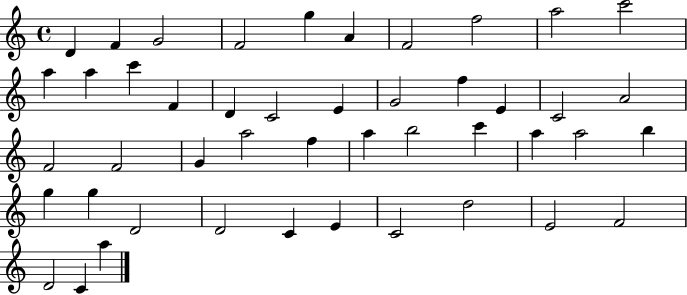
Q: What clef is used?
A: treble